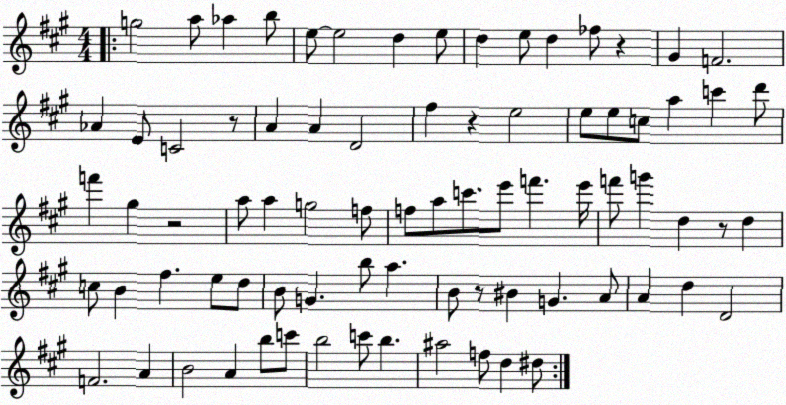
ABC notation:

X:1
T:
M:4/4
L:1/8
K:A
|: =g4 a _a2 b | e- e4 d2 e | d2 e d2 _f z2 | G2 =F6 |
_A2 E =C4 z | A2 A2 D4 | f2 z2 e4 | e e =c a2 =c'2 d' |
=f'2 g2 z4 | a a2 =g4 =f | =f a =c'3/2 e' =f'3 e'/2 | =f' =g'2 d2 z d2 |
=c B2 f3 e d | B =G3 b a3 | B z ^B2 =G3 A | A2 d2 D4 |
=F6 A2 | B4 A2 b =c' | b4 =c' b3 | ^a4 =f d2 ^d :|